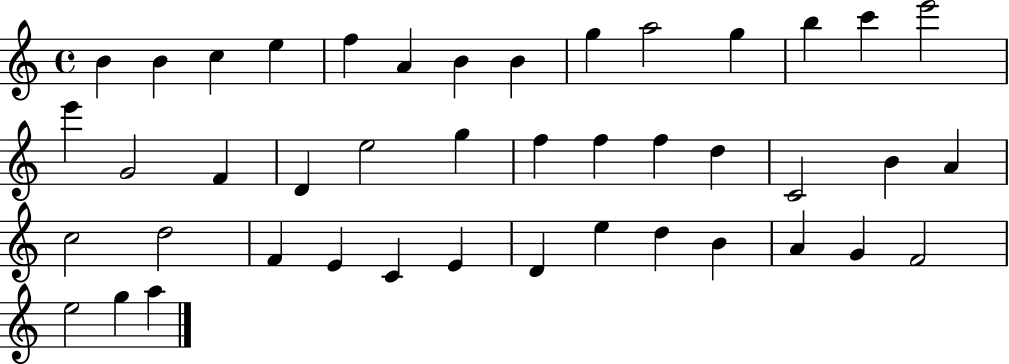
{
  \clef treble
  \time 4/4
  \defaultTimeSignature
  \key c \major
  b'4 b'4 c''4 e''4 | f''4 a'4 b'4 b'4 | g''4 a''2 g''4 | b''4 c'''4 e'''2 | \break e'''4 g'2 f'4 | d'4 e''2 g''4 | f''4 f''4 f''4 d''4 | c'2 b'4 a'4 | \break c''2 d''2 | f'4 e'4 c'4 e'4 | d'4 e''4 d''4 b'4 | a'4 g'4 f'2 | \break e''2 g''4 a''4 | \bar "|."
}